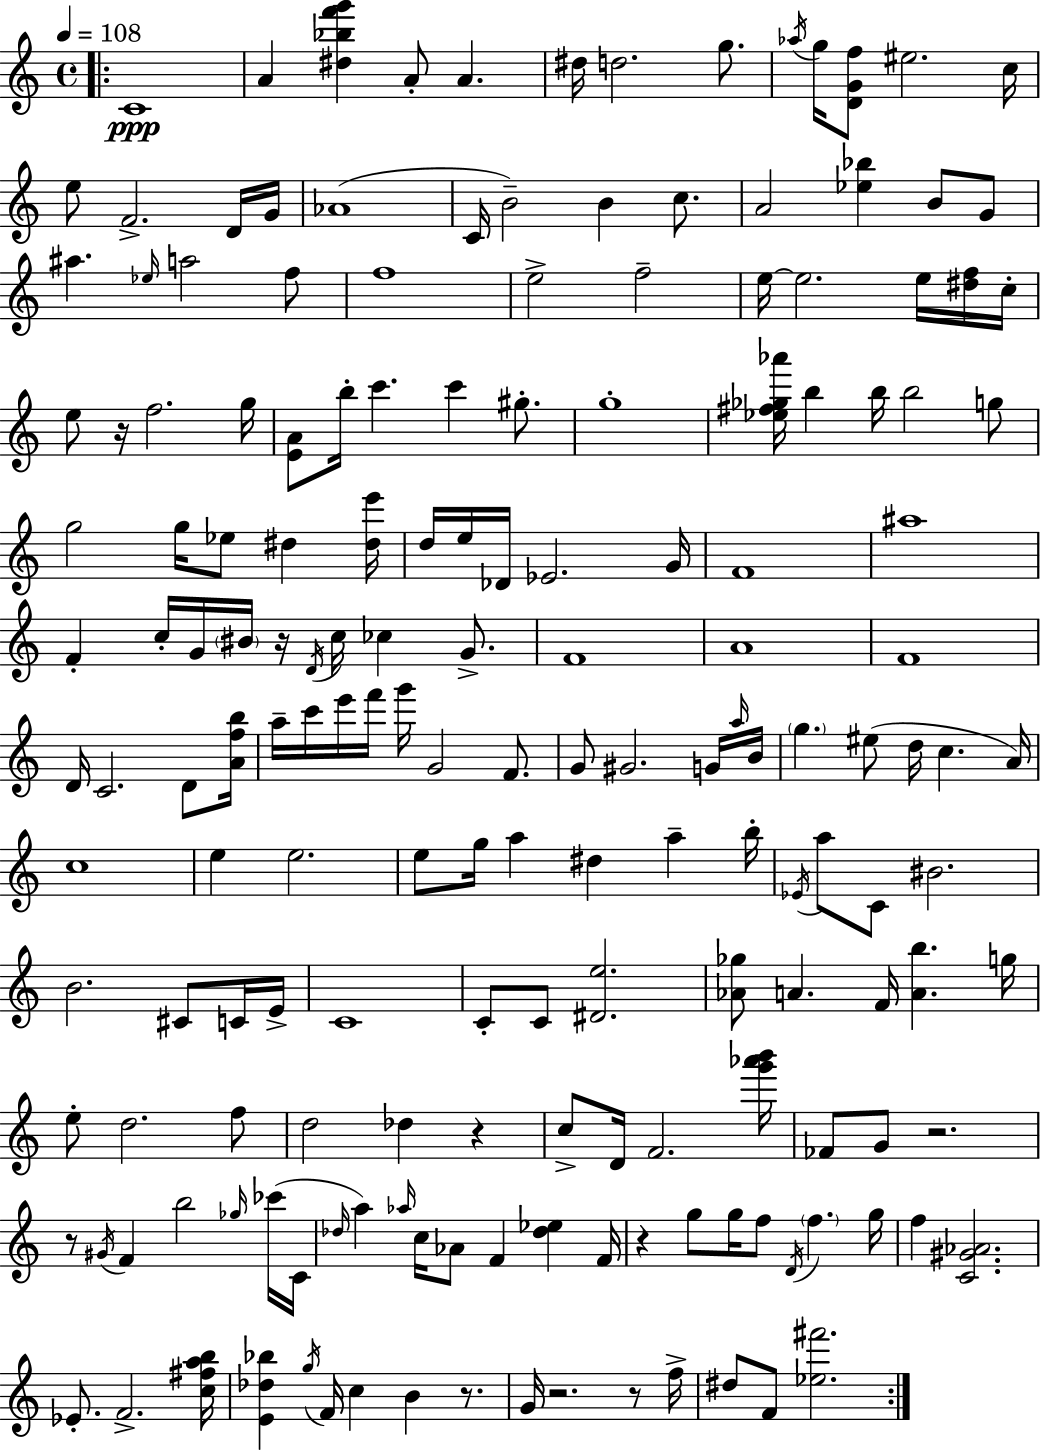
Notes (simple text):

C4/w A4/q [D#5,Bb5,F6,G6]/q A4/e A4/q. D#5/s D5/h. G5/e. {Ab5/s} G5/s [D4,G4,F5]/e E#5/h. C5/s E5/e F4/h. D4/s G4/s Ab4/w C4/s B4/h B4/q C5/e. A4/h [Eb5,Bb5]/q B4/e G4/e A#5/q. {Eb5/s} A5/h F5/e F5/w E5/h F5/h E5/s E5/h. E5/s [D#5,F5]/s C5/s E5/e R/s F5/h. G5/s [E4,A4]/e B5/s C6/q. C6/q G#5/e. G5/w [Eb5,F#5,Gb5,Ab6]/s B5/q B5/s B5/h G5/e G5/h G5/s Eb5/e D#5/q [D#5,E6]/s D5/s E5/s Db4/s Eb4/h. G4/s F4/w A#5/w F4/q C5/s G4/s B#4/s R/s {D4/s} C5/s Cb5/q G4/e. F4/w A4/w F4/w D4/s C4/h. D4/e [A4,F5,B5]/s A5/s C6/s E6/s F6/s G6/s G4/h F4/e. G4/e G#4/h. G4/s {A5/s} B4/s G5/q. E#5/e D5/s C5/q. A4/s C5/w E5/q E5/h. E5/e G5/s A5/q D#5/q A5/q B5/s {Eb4/s} A5/e C4/e B#4/h. B4/h. C#4/e C4/s E4/s C4/w C4/e C4/e [D#4,E5]/h. [Ab4,Gb5]/e A4/q. F4/s [A4,B5]/q. G5/s E5/e D5/h. F5/e D5/h Db5/q R/q C5/e D4/s F4/h. [G6,Ab6,B6]/s Fb4/e G4/e R/h. R/e {G#4/s} F4/q B5/h {Gb5/s} Cb6/s C4/s {Db5/s} A5/q {Ab5/s} C5/s Ab4/e F4/q [Db5,Eb5]/q F4/s R/q G5/e G5/s F5/e {D4/s} F5/q. G5/s F5/q [C4,G#4,Ab4]/h. Eb4/e. F4/h. [C5,F#5,A5,B5]/s [E4,Db5,Bb5]/q {G5/s} F4/s C5/q B4/q R/e. G4/s R/h. R/e F5/s D#5/e F4/e [Eb5,F#6]/h.